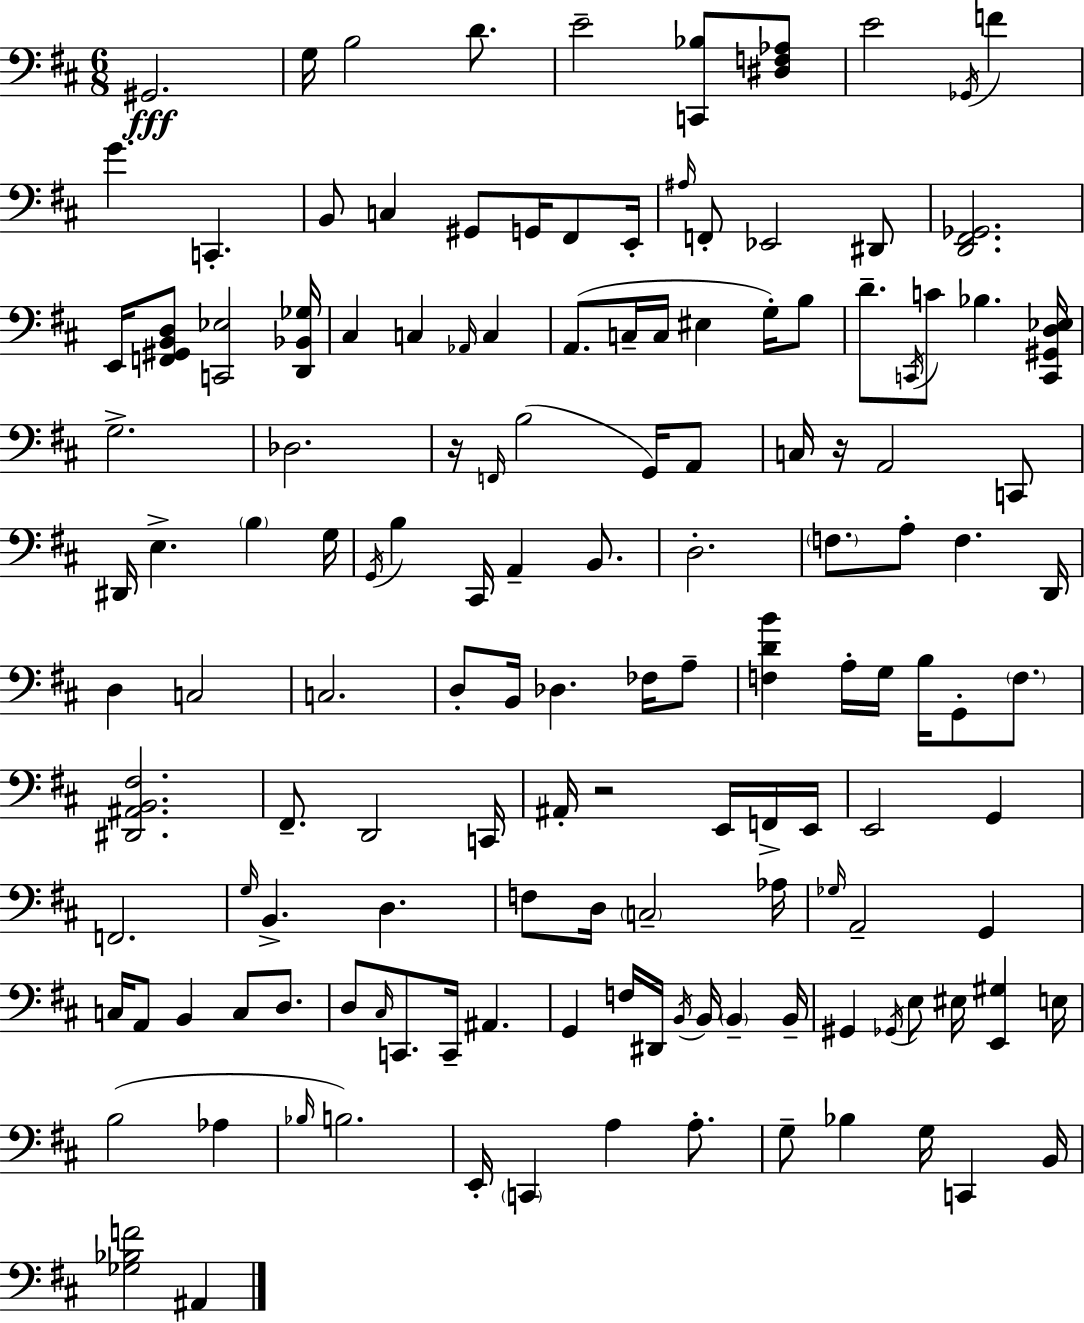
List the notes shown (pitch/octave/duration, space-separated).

G#2/h. G3/s B3/h D4/e. E4/h [C2,Bb3]/e [D#3,F3,Ab3]/e E4/h {Gb2/s} F4/q G4/q. C2/q. B2/e C3/q G#2/e G2/s F#2/e E2/s {A#3/s} F2/e Eb2/h D#2/e [D2,F#2,Gb2]/h. E2/s [F2,G#2,B2,D3]/e [C2,Eb3]/h [D2,Bb2,Gb3]/s C#3/q C3/q {Ab2/s} C3/q A2/e. C3/s C3/s E#3/q G3/s B3/e D4/e. {C2/s} C4/e Bb3/q. [C2,G#2,D3,Eb3]/s G3/h. Db3/h. R/s {F2/s} B3/h G2/s A2/e C3/s R/s A2/h C2/e D#2/s E3/q. B3/q G3/s {G2/s} B3/q C#2/s A2/q B2/e. D3/h. F3/e. A3/e F3/q. D2/s D3/q C3/h C3/h. D3/e B2/s Db3/q. Fb3/s A3/e [F3,D4,B4]/q A3/s G3/s B3/s G2/e F3/e. [D#2,A#2,B2,F#3]/h. F#2/e. D2/h C2/s A#2/s R/h E2/s F2/s E2/s E2/h G2/q F2/h. {G3/s} B2/q. D3/q. F3/e D3/s C3/h Ab3/s {Gb3/s} A2/h G2/q C3/s A2/e B2/q C3/e D3/e. D3/e {C#3/s} C2/e. C2/s A#2/q. G2/q F3/s D#2/s {B2/s} B2/s B2/q B2/s G#2/q {Gb2/s} E3/e E#3/s [E2,G#3]/q E3/s B3/h Ab3/q {Bb3/s} B3/h. E2/s C2/q A3/q A3/e. G3/e Bb3/q G3/s C2/q B2/s [Gb3,Bb3,F4]/h A#2/q